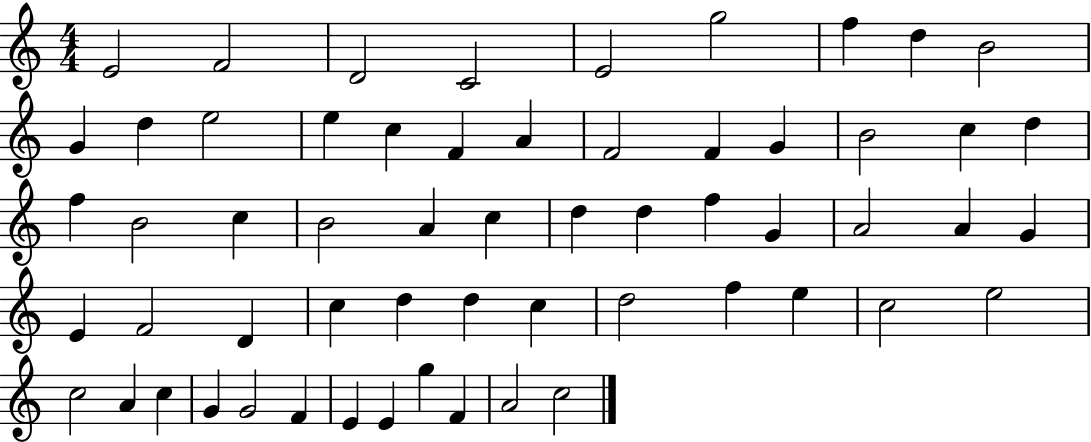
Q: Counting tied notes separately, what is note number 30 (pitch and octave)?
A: D5